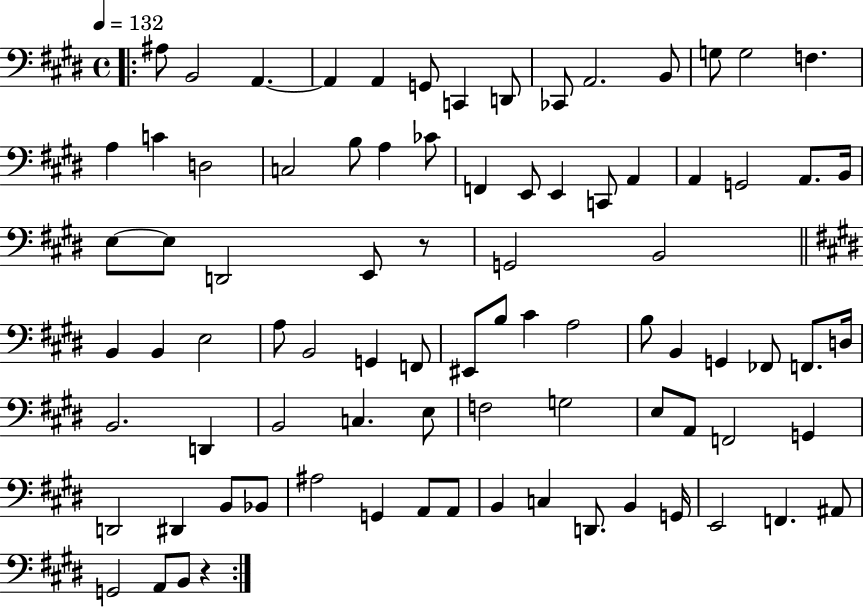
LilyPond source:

{
  \clef bass
  \time 4/4
  \defaultTimeSignature
  \key e \major
  \tempo 4 = 132
  \repeat volta 2 { \bar ".|:" ais8 b,2 a,4.~ | a,4 a,4 g,8 c,4 d,8 | ces,8 a,2. b,8 | g8 g2 f4. | \break a4 c'4 d2 | c2 b8 a4 ces'8 | f,4 e,8 e,4 c,8 a,4 | a,4 g,2 a,8. b,16 | \break e8~ e8 d,2 e,8 r8 | g,2 b,2 | \bar "||" \break \key e \major b,4 b,4 e2 | a8 b,2 g,4 f,8 | eis,8 b8 cis'4 a2 | b8 b,4 g,4 fes,8 f,8. d16 | \break b,2. d,4 | b,2 c4. e8 | f2 g2 | e8 a,8 f,2 g,4 | \break d,2 dis,4 b,8 bes,8 | ais2 g,4 a,8 a,8 | b,4 c4 d,8. b,4 g,16 | e,2 f,4. ais,8 | \break g,2 a,8 b,8 r4 | }
}